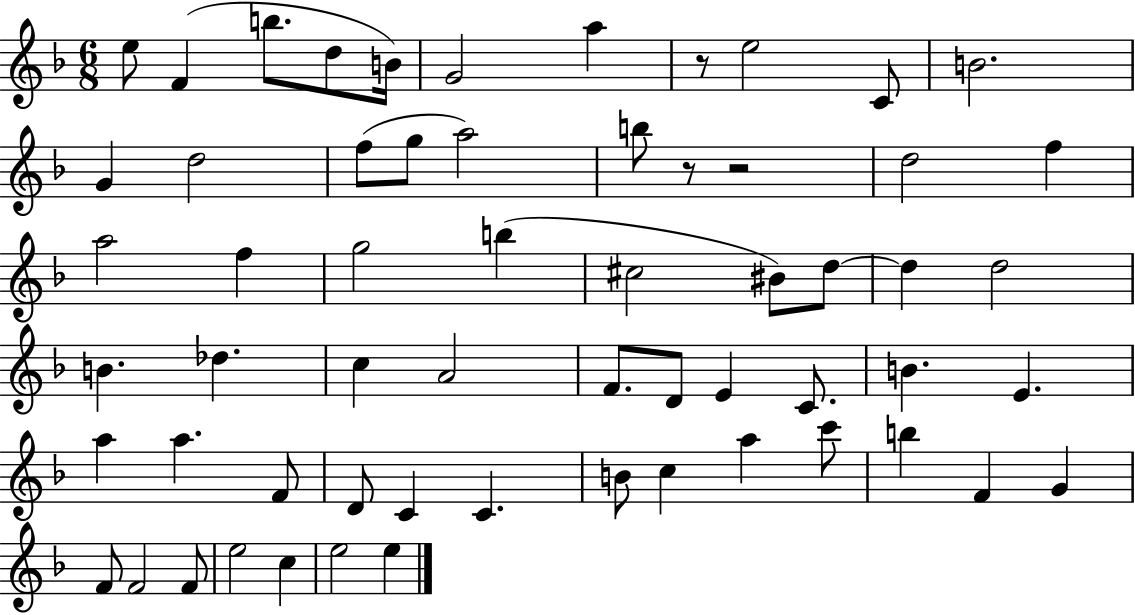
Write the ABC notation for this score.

X:1
T:
M:6/8
L:1/8
K:F
e (F2 =b3/2 d =B/2) | G4 a2 | z e4 C | =B6 |
G2 d4 | (f g a4) | =b z z4 | d4 f2 |
a4 f2 | g4 (=b2 | ^c4 ^B) d- | d2 d4 |
=B3 _d3 | c2 A4 | F3/2 D E2 C3/2 | =B3 E3 |
a2 a3 F | D C2 C3 | =B c2 a2 c' | =b2 F2 G2 |
F F4 F | e4 c2 | e4 e2 |]